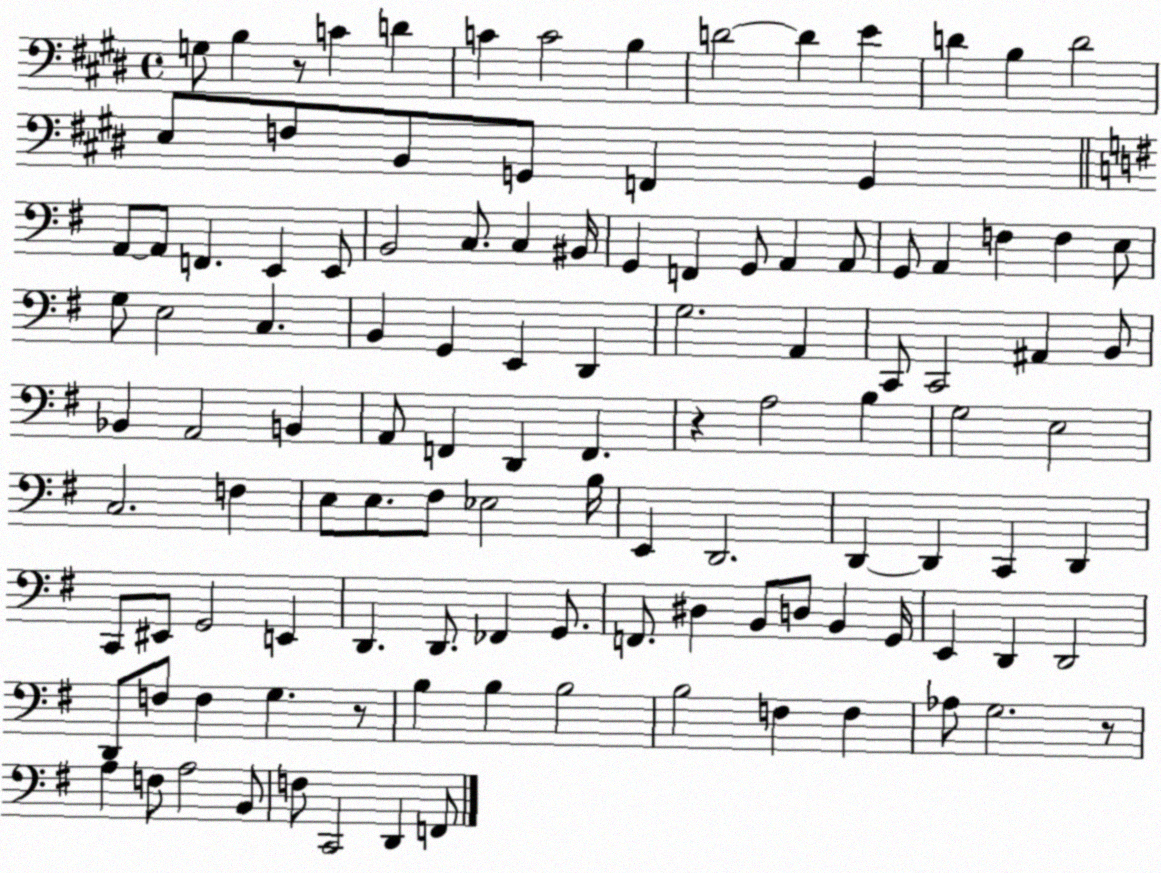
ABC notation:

X:1
T:
M:C
L:1/8
K:E clef=bass
=G, B,2 z =C2 =D2 | =C2 =C4 B,2 | =D4- =D2 E2 | =D2 B,2 =D4 |
E, =F, B,, =G,, =F,,2 =G,,2 ||
K:Em clef=bass
A,,- A,, =F,,3 E,,2 E,, | B,,4 C,3/2 C,2 ^B,,/2 | G,,2 =F,,2 G,, A,,2 A,, | G,, A,,2 =F,2 =F,2 E, |
G, E,4 C,3 | B,,2 G,,2 E,,2 D,,2 | G,6 A,,2 | C,, C,,4 ^A,,2 B,, |
_B,,2 A,,4 =B,,2 | A,, =F,,2 D,,2 =F,,3 | z2 A,4 B,2 | G,4 E,4 |
C,6 =F,2 | E, E,3/2 F, _E,4 B,/2 | E,,2 D,,6 | D,,2- D,,2 C,,2 D,,2 |
C,, ^E,, G,,4 =E,,2 | D,,3 D,,3/2 _F,,2 G,,3/2 | =F,,3/2 ^D,2 B,, =D, B,,2 G,,/2 | E,,2 D,,2 D,,4 |
D,, =F, =F,2 G,3 z | B,2 B,2 B,4 | B,4 =F,2 =F,2 | _A, G,6 z |
A,2 =F, A,4 B,, | =F, C,,4 D,,2 =F,, |]